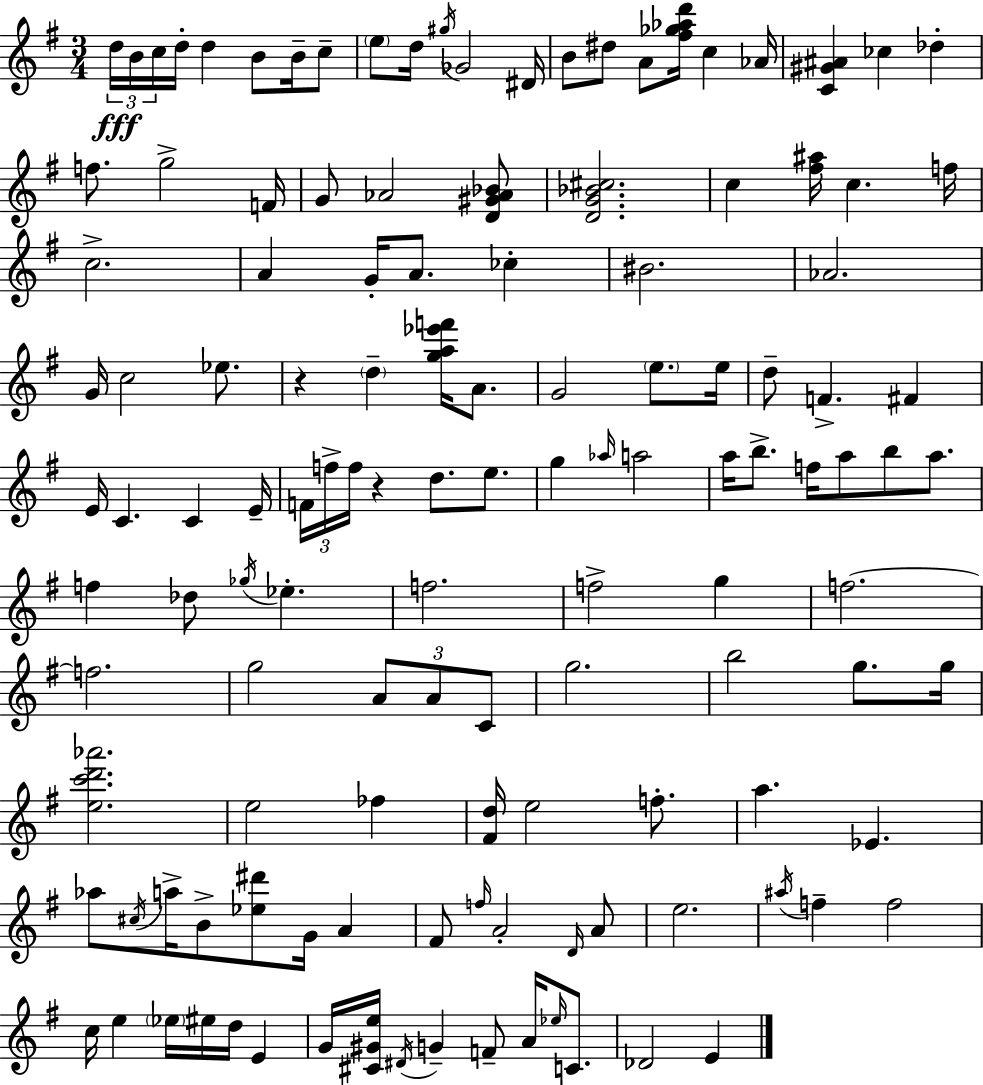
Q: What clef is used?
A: treble